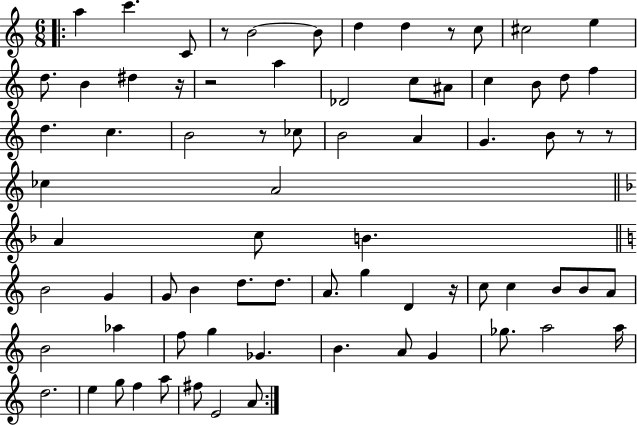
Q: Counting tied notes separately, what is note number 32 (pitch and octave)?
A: A4